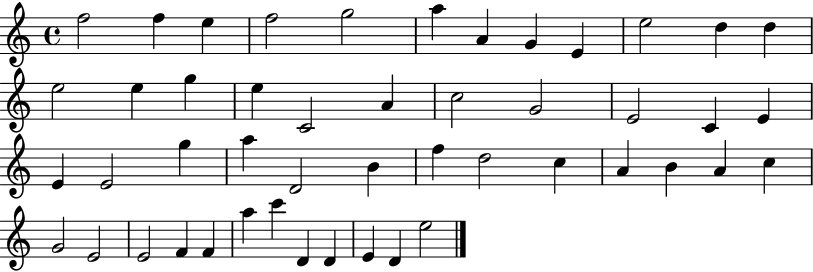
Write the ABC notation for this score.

X:1
T:
M:C
L:1/8
K:C
f4 f2 e2 | f4 g4 | a2 A2 G2 E2 | e4 d2 d2 |
e4 e2 g2 | e2 C4 A2 | c4 G4 | E4 C2 E2 |
E2 E4 g2 | a2 D4 B2 | f2 d4 c2 | A2 B2 A2 c2 |
G4 E4 | E4 F2 F2 | a2 c'2 D2 D2 | E2 D2 e4 |]